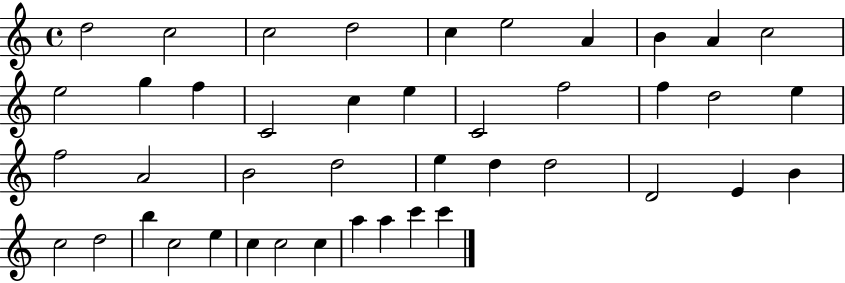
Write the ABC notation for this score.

X:1
T:
M:C
L:1/8
K:C
d4 c4 | c4 d4 | c2 e4 A2 | B2 A2 c4 |
e4 g2 f2 | C4 c2 e2 | C4 f4 | f2 d4 e2 |
f4 A4 | B4 d4 | e2 d2 d4 | D4 E2 B2 |
c4 d4 | b2 c4 e2 | c2 c4 c2 | a2 a2 c'2 c'2 |]